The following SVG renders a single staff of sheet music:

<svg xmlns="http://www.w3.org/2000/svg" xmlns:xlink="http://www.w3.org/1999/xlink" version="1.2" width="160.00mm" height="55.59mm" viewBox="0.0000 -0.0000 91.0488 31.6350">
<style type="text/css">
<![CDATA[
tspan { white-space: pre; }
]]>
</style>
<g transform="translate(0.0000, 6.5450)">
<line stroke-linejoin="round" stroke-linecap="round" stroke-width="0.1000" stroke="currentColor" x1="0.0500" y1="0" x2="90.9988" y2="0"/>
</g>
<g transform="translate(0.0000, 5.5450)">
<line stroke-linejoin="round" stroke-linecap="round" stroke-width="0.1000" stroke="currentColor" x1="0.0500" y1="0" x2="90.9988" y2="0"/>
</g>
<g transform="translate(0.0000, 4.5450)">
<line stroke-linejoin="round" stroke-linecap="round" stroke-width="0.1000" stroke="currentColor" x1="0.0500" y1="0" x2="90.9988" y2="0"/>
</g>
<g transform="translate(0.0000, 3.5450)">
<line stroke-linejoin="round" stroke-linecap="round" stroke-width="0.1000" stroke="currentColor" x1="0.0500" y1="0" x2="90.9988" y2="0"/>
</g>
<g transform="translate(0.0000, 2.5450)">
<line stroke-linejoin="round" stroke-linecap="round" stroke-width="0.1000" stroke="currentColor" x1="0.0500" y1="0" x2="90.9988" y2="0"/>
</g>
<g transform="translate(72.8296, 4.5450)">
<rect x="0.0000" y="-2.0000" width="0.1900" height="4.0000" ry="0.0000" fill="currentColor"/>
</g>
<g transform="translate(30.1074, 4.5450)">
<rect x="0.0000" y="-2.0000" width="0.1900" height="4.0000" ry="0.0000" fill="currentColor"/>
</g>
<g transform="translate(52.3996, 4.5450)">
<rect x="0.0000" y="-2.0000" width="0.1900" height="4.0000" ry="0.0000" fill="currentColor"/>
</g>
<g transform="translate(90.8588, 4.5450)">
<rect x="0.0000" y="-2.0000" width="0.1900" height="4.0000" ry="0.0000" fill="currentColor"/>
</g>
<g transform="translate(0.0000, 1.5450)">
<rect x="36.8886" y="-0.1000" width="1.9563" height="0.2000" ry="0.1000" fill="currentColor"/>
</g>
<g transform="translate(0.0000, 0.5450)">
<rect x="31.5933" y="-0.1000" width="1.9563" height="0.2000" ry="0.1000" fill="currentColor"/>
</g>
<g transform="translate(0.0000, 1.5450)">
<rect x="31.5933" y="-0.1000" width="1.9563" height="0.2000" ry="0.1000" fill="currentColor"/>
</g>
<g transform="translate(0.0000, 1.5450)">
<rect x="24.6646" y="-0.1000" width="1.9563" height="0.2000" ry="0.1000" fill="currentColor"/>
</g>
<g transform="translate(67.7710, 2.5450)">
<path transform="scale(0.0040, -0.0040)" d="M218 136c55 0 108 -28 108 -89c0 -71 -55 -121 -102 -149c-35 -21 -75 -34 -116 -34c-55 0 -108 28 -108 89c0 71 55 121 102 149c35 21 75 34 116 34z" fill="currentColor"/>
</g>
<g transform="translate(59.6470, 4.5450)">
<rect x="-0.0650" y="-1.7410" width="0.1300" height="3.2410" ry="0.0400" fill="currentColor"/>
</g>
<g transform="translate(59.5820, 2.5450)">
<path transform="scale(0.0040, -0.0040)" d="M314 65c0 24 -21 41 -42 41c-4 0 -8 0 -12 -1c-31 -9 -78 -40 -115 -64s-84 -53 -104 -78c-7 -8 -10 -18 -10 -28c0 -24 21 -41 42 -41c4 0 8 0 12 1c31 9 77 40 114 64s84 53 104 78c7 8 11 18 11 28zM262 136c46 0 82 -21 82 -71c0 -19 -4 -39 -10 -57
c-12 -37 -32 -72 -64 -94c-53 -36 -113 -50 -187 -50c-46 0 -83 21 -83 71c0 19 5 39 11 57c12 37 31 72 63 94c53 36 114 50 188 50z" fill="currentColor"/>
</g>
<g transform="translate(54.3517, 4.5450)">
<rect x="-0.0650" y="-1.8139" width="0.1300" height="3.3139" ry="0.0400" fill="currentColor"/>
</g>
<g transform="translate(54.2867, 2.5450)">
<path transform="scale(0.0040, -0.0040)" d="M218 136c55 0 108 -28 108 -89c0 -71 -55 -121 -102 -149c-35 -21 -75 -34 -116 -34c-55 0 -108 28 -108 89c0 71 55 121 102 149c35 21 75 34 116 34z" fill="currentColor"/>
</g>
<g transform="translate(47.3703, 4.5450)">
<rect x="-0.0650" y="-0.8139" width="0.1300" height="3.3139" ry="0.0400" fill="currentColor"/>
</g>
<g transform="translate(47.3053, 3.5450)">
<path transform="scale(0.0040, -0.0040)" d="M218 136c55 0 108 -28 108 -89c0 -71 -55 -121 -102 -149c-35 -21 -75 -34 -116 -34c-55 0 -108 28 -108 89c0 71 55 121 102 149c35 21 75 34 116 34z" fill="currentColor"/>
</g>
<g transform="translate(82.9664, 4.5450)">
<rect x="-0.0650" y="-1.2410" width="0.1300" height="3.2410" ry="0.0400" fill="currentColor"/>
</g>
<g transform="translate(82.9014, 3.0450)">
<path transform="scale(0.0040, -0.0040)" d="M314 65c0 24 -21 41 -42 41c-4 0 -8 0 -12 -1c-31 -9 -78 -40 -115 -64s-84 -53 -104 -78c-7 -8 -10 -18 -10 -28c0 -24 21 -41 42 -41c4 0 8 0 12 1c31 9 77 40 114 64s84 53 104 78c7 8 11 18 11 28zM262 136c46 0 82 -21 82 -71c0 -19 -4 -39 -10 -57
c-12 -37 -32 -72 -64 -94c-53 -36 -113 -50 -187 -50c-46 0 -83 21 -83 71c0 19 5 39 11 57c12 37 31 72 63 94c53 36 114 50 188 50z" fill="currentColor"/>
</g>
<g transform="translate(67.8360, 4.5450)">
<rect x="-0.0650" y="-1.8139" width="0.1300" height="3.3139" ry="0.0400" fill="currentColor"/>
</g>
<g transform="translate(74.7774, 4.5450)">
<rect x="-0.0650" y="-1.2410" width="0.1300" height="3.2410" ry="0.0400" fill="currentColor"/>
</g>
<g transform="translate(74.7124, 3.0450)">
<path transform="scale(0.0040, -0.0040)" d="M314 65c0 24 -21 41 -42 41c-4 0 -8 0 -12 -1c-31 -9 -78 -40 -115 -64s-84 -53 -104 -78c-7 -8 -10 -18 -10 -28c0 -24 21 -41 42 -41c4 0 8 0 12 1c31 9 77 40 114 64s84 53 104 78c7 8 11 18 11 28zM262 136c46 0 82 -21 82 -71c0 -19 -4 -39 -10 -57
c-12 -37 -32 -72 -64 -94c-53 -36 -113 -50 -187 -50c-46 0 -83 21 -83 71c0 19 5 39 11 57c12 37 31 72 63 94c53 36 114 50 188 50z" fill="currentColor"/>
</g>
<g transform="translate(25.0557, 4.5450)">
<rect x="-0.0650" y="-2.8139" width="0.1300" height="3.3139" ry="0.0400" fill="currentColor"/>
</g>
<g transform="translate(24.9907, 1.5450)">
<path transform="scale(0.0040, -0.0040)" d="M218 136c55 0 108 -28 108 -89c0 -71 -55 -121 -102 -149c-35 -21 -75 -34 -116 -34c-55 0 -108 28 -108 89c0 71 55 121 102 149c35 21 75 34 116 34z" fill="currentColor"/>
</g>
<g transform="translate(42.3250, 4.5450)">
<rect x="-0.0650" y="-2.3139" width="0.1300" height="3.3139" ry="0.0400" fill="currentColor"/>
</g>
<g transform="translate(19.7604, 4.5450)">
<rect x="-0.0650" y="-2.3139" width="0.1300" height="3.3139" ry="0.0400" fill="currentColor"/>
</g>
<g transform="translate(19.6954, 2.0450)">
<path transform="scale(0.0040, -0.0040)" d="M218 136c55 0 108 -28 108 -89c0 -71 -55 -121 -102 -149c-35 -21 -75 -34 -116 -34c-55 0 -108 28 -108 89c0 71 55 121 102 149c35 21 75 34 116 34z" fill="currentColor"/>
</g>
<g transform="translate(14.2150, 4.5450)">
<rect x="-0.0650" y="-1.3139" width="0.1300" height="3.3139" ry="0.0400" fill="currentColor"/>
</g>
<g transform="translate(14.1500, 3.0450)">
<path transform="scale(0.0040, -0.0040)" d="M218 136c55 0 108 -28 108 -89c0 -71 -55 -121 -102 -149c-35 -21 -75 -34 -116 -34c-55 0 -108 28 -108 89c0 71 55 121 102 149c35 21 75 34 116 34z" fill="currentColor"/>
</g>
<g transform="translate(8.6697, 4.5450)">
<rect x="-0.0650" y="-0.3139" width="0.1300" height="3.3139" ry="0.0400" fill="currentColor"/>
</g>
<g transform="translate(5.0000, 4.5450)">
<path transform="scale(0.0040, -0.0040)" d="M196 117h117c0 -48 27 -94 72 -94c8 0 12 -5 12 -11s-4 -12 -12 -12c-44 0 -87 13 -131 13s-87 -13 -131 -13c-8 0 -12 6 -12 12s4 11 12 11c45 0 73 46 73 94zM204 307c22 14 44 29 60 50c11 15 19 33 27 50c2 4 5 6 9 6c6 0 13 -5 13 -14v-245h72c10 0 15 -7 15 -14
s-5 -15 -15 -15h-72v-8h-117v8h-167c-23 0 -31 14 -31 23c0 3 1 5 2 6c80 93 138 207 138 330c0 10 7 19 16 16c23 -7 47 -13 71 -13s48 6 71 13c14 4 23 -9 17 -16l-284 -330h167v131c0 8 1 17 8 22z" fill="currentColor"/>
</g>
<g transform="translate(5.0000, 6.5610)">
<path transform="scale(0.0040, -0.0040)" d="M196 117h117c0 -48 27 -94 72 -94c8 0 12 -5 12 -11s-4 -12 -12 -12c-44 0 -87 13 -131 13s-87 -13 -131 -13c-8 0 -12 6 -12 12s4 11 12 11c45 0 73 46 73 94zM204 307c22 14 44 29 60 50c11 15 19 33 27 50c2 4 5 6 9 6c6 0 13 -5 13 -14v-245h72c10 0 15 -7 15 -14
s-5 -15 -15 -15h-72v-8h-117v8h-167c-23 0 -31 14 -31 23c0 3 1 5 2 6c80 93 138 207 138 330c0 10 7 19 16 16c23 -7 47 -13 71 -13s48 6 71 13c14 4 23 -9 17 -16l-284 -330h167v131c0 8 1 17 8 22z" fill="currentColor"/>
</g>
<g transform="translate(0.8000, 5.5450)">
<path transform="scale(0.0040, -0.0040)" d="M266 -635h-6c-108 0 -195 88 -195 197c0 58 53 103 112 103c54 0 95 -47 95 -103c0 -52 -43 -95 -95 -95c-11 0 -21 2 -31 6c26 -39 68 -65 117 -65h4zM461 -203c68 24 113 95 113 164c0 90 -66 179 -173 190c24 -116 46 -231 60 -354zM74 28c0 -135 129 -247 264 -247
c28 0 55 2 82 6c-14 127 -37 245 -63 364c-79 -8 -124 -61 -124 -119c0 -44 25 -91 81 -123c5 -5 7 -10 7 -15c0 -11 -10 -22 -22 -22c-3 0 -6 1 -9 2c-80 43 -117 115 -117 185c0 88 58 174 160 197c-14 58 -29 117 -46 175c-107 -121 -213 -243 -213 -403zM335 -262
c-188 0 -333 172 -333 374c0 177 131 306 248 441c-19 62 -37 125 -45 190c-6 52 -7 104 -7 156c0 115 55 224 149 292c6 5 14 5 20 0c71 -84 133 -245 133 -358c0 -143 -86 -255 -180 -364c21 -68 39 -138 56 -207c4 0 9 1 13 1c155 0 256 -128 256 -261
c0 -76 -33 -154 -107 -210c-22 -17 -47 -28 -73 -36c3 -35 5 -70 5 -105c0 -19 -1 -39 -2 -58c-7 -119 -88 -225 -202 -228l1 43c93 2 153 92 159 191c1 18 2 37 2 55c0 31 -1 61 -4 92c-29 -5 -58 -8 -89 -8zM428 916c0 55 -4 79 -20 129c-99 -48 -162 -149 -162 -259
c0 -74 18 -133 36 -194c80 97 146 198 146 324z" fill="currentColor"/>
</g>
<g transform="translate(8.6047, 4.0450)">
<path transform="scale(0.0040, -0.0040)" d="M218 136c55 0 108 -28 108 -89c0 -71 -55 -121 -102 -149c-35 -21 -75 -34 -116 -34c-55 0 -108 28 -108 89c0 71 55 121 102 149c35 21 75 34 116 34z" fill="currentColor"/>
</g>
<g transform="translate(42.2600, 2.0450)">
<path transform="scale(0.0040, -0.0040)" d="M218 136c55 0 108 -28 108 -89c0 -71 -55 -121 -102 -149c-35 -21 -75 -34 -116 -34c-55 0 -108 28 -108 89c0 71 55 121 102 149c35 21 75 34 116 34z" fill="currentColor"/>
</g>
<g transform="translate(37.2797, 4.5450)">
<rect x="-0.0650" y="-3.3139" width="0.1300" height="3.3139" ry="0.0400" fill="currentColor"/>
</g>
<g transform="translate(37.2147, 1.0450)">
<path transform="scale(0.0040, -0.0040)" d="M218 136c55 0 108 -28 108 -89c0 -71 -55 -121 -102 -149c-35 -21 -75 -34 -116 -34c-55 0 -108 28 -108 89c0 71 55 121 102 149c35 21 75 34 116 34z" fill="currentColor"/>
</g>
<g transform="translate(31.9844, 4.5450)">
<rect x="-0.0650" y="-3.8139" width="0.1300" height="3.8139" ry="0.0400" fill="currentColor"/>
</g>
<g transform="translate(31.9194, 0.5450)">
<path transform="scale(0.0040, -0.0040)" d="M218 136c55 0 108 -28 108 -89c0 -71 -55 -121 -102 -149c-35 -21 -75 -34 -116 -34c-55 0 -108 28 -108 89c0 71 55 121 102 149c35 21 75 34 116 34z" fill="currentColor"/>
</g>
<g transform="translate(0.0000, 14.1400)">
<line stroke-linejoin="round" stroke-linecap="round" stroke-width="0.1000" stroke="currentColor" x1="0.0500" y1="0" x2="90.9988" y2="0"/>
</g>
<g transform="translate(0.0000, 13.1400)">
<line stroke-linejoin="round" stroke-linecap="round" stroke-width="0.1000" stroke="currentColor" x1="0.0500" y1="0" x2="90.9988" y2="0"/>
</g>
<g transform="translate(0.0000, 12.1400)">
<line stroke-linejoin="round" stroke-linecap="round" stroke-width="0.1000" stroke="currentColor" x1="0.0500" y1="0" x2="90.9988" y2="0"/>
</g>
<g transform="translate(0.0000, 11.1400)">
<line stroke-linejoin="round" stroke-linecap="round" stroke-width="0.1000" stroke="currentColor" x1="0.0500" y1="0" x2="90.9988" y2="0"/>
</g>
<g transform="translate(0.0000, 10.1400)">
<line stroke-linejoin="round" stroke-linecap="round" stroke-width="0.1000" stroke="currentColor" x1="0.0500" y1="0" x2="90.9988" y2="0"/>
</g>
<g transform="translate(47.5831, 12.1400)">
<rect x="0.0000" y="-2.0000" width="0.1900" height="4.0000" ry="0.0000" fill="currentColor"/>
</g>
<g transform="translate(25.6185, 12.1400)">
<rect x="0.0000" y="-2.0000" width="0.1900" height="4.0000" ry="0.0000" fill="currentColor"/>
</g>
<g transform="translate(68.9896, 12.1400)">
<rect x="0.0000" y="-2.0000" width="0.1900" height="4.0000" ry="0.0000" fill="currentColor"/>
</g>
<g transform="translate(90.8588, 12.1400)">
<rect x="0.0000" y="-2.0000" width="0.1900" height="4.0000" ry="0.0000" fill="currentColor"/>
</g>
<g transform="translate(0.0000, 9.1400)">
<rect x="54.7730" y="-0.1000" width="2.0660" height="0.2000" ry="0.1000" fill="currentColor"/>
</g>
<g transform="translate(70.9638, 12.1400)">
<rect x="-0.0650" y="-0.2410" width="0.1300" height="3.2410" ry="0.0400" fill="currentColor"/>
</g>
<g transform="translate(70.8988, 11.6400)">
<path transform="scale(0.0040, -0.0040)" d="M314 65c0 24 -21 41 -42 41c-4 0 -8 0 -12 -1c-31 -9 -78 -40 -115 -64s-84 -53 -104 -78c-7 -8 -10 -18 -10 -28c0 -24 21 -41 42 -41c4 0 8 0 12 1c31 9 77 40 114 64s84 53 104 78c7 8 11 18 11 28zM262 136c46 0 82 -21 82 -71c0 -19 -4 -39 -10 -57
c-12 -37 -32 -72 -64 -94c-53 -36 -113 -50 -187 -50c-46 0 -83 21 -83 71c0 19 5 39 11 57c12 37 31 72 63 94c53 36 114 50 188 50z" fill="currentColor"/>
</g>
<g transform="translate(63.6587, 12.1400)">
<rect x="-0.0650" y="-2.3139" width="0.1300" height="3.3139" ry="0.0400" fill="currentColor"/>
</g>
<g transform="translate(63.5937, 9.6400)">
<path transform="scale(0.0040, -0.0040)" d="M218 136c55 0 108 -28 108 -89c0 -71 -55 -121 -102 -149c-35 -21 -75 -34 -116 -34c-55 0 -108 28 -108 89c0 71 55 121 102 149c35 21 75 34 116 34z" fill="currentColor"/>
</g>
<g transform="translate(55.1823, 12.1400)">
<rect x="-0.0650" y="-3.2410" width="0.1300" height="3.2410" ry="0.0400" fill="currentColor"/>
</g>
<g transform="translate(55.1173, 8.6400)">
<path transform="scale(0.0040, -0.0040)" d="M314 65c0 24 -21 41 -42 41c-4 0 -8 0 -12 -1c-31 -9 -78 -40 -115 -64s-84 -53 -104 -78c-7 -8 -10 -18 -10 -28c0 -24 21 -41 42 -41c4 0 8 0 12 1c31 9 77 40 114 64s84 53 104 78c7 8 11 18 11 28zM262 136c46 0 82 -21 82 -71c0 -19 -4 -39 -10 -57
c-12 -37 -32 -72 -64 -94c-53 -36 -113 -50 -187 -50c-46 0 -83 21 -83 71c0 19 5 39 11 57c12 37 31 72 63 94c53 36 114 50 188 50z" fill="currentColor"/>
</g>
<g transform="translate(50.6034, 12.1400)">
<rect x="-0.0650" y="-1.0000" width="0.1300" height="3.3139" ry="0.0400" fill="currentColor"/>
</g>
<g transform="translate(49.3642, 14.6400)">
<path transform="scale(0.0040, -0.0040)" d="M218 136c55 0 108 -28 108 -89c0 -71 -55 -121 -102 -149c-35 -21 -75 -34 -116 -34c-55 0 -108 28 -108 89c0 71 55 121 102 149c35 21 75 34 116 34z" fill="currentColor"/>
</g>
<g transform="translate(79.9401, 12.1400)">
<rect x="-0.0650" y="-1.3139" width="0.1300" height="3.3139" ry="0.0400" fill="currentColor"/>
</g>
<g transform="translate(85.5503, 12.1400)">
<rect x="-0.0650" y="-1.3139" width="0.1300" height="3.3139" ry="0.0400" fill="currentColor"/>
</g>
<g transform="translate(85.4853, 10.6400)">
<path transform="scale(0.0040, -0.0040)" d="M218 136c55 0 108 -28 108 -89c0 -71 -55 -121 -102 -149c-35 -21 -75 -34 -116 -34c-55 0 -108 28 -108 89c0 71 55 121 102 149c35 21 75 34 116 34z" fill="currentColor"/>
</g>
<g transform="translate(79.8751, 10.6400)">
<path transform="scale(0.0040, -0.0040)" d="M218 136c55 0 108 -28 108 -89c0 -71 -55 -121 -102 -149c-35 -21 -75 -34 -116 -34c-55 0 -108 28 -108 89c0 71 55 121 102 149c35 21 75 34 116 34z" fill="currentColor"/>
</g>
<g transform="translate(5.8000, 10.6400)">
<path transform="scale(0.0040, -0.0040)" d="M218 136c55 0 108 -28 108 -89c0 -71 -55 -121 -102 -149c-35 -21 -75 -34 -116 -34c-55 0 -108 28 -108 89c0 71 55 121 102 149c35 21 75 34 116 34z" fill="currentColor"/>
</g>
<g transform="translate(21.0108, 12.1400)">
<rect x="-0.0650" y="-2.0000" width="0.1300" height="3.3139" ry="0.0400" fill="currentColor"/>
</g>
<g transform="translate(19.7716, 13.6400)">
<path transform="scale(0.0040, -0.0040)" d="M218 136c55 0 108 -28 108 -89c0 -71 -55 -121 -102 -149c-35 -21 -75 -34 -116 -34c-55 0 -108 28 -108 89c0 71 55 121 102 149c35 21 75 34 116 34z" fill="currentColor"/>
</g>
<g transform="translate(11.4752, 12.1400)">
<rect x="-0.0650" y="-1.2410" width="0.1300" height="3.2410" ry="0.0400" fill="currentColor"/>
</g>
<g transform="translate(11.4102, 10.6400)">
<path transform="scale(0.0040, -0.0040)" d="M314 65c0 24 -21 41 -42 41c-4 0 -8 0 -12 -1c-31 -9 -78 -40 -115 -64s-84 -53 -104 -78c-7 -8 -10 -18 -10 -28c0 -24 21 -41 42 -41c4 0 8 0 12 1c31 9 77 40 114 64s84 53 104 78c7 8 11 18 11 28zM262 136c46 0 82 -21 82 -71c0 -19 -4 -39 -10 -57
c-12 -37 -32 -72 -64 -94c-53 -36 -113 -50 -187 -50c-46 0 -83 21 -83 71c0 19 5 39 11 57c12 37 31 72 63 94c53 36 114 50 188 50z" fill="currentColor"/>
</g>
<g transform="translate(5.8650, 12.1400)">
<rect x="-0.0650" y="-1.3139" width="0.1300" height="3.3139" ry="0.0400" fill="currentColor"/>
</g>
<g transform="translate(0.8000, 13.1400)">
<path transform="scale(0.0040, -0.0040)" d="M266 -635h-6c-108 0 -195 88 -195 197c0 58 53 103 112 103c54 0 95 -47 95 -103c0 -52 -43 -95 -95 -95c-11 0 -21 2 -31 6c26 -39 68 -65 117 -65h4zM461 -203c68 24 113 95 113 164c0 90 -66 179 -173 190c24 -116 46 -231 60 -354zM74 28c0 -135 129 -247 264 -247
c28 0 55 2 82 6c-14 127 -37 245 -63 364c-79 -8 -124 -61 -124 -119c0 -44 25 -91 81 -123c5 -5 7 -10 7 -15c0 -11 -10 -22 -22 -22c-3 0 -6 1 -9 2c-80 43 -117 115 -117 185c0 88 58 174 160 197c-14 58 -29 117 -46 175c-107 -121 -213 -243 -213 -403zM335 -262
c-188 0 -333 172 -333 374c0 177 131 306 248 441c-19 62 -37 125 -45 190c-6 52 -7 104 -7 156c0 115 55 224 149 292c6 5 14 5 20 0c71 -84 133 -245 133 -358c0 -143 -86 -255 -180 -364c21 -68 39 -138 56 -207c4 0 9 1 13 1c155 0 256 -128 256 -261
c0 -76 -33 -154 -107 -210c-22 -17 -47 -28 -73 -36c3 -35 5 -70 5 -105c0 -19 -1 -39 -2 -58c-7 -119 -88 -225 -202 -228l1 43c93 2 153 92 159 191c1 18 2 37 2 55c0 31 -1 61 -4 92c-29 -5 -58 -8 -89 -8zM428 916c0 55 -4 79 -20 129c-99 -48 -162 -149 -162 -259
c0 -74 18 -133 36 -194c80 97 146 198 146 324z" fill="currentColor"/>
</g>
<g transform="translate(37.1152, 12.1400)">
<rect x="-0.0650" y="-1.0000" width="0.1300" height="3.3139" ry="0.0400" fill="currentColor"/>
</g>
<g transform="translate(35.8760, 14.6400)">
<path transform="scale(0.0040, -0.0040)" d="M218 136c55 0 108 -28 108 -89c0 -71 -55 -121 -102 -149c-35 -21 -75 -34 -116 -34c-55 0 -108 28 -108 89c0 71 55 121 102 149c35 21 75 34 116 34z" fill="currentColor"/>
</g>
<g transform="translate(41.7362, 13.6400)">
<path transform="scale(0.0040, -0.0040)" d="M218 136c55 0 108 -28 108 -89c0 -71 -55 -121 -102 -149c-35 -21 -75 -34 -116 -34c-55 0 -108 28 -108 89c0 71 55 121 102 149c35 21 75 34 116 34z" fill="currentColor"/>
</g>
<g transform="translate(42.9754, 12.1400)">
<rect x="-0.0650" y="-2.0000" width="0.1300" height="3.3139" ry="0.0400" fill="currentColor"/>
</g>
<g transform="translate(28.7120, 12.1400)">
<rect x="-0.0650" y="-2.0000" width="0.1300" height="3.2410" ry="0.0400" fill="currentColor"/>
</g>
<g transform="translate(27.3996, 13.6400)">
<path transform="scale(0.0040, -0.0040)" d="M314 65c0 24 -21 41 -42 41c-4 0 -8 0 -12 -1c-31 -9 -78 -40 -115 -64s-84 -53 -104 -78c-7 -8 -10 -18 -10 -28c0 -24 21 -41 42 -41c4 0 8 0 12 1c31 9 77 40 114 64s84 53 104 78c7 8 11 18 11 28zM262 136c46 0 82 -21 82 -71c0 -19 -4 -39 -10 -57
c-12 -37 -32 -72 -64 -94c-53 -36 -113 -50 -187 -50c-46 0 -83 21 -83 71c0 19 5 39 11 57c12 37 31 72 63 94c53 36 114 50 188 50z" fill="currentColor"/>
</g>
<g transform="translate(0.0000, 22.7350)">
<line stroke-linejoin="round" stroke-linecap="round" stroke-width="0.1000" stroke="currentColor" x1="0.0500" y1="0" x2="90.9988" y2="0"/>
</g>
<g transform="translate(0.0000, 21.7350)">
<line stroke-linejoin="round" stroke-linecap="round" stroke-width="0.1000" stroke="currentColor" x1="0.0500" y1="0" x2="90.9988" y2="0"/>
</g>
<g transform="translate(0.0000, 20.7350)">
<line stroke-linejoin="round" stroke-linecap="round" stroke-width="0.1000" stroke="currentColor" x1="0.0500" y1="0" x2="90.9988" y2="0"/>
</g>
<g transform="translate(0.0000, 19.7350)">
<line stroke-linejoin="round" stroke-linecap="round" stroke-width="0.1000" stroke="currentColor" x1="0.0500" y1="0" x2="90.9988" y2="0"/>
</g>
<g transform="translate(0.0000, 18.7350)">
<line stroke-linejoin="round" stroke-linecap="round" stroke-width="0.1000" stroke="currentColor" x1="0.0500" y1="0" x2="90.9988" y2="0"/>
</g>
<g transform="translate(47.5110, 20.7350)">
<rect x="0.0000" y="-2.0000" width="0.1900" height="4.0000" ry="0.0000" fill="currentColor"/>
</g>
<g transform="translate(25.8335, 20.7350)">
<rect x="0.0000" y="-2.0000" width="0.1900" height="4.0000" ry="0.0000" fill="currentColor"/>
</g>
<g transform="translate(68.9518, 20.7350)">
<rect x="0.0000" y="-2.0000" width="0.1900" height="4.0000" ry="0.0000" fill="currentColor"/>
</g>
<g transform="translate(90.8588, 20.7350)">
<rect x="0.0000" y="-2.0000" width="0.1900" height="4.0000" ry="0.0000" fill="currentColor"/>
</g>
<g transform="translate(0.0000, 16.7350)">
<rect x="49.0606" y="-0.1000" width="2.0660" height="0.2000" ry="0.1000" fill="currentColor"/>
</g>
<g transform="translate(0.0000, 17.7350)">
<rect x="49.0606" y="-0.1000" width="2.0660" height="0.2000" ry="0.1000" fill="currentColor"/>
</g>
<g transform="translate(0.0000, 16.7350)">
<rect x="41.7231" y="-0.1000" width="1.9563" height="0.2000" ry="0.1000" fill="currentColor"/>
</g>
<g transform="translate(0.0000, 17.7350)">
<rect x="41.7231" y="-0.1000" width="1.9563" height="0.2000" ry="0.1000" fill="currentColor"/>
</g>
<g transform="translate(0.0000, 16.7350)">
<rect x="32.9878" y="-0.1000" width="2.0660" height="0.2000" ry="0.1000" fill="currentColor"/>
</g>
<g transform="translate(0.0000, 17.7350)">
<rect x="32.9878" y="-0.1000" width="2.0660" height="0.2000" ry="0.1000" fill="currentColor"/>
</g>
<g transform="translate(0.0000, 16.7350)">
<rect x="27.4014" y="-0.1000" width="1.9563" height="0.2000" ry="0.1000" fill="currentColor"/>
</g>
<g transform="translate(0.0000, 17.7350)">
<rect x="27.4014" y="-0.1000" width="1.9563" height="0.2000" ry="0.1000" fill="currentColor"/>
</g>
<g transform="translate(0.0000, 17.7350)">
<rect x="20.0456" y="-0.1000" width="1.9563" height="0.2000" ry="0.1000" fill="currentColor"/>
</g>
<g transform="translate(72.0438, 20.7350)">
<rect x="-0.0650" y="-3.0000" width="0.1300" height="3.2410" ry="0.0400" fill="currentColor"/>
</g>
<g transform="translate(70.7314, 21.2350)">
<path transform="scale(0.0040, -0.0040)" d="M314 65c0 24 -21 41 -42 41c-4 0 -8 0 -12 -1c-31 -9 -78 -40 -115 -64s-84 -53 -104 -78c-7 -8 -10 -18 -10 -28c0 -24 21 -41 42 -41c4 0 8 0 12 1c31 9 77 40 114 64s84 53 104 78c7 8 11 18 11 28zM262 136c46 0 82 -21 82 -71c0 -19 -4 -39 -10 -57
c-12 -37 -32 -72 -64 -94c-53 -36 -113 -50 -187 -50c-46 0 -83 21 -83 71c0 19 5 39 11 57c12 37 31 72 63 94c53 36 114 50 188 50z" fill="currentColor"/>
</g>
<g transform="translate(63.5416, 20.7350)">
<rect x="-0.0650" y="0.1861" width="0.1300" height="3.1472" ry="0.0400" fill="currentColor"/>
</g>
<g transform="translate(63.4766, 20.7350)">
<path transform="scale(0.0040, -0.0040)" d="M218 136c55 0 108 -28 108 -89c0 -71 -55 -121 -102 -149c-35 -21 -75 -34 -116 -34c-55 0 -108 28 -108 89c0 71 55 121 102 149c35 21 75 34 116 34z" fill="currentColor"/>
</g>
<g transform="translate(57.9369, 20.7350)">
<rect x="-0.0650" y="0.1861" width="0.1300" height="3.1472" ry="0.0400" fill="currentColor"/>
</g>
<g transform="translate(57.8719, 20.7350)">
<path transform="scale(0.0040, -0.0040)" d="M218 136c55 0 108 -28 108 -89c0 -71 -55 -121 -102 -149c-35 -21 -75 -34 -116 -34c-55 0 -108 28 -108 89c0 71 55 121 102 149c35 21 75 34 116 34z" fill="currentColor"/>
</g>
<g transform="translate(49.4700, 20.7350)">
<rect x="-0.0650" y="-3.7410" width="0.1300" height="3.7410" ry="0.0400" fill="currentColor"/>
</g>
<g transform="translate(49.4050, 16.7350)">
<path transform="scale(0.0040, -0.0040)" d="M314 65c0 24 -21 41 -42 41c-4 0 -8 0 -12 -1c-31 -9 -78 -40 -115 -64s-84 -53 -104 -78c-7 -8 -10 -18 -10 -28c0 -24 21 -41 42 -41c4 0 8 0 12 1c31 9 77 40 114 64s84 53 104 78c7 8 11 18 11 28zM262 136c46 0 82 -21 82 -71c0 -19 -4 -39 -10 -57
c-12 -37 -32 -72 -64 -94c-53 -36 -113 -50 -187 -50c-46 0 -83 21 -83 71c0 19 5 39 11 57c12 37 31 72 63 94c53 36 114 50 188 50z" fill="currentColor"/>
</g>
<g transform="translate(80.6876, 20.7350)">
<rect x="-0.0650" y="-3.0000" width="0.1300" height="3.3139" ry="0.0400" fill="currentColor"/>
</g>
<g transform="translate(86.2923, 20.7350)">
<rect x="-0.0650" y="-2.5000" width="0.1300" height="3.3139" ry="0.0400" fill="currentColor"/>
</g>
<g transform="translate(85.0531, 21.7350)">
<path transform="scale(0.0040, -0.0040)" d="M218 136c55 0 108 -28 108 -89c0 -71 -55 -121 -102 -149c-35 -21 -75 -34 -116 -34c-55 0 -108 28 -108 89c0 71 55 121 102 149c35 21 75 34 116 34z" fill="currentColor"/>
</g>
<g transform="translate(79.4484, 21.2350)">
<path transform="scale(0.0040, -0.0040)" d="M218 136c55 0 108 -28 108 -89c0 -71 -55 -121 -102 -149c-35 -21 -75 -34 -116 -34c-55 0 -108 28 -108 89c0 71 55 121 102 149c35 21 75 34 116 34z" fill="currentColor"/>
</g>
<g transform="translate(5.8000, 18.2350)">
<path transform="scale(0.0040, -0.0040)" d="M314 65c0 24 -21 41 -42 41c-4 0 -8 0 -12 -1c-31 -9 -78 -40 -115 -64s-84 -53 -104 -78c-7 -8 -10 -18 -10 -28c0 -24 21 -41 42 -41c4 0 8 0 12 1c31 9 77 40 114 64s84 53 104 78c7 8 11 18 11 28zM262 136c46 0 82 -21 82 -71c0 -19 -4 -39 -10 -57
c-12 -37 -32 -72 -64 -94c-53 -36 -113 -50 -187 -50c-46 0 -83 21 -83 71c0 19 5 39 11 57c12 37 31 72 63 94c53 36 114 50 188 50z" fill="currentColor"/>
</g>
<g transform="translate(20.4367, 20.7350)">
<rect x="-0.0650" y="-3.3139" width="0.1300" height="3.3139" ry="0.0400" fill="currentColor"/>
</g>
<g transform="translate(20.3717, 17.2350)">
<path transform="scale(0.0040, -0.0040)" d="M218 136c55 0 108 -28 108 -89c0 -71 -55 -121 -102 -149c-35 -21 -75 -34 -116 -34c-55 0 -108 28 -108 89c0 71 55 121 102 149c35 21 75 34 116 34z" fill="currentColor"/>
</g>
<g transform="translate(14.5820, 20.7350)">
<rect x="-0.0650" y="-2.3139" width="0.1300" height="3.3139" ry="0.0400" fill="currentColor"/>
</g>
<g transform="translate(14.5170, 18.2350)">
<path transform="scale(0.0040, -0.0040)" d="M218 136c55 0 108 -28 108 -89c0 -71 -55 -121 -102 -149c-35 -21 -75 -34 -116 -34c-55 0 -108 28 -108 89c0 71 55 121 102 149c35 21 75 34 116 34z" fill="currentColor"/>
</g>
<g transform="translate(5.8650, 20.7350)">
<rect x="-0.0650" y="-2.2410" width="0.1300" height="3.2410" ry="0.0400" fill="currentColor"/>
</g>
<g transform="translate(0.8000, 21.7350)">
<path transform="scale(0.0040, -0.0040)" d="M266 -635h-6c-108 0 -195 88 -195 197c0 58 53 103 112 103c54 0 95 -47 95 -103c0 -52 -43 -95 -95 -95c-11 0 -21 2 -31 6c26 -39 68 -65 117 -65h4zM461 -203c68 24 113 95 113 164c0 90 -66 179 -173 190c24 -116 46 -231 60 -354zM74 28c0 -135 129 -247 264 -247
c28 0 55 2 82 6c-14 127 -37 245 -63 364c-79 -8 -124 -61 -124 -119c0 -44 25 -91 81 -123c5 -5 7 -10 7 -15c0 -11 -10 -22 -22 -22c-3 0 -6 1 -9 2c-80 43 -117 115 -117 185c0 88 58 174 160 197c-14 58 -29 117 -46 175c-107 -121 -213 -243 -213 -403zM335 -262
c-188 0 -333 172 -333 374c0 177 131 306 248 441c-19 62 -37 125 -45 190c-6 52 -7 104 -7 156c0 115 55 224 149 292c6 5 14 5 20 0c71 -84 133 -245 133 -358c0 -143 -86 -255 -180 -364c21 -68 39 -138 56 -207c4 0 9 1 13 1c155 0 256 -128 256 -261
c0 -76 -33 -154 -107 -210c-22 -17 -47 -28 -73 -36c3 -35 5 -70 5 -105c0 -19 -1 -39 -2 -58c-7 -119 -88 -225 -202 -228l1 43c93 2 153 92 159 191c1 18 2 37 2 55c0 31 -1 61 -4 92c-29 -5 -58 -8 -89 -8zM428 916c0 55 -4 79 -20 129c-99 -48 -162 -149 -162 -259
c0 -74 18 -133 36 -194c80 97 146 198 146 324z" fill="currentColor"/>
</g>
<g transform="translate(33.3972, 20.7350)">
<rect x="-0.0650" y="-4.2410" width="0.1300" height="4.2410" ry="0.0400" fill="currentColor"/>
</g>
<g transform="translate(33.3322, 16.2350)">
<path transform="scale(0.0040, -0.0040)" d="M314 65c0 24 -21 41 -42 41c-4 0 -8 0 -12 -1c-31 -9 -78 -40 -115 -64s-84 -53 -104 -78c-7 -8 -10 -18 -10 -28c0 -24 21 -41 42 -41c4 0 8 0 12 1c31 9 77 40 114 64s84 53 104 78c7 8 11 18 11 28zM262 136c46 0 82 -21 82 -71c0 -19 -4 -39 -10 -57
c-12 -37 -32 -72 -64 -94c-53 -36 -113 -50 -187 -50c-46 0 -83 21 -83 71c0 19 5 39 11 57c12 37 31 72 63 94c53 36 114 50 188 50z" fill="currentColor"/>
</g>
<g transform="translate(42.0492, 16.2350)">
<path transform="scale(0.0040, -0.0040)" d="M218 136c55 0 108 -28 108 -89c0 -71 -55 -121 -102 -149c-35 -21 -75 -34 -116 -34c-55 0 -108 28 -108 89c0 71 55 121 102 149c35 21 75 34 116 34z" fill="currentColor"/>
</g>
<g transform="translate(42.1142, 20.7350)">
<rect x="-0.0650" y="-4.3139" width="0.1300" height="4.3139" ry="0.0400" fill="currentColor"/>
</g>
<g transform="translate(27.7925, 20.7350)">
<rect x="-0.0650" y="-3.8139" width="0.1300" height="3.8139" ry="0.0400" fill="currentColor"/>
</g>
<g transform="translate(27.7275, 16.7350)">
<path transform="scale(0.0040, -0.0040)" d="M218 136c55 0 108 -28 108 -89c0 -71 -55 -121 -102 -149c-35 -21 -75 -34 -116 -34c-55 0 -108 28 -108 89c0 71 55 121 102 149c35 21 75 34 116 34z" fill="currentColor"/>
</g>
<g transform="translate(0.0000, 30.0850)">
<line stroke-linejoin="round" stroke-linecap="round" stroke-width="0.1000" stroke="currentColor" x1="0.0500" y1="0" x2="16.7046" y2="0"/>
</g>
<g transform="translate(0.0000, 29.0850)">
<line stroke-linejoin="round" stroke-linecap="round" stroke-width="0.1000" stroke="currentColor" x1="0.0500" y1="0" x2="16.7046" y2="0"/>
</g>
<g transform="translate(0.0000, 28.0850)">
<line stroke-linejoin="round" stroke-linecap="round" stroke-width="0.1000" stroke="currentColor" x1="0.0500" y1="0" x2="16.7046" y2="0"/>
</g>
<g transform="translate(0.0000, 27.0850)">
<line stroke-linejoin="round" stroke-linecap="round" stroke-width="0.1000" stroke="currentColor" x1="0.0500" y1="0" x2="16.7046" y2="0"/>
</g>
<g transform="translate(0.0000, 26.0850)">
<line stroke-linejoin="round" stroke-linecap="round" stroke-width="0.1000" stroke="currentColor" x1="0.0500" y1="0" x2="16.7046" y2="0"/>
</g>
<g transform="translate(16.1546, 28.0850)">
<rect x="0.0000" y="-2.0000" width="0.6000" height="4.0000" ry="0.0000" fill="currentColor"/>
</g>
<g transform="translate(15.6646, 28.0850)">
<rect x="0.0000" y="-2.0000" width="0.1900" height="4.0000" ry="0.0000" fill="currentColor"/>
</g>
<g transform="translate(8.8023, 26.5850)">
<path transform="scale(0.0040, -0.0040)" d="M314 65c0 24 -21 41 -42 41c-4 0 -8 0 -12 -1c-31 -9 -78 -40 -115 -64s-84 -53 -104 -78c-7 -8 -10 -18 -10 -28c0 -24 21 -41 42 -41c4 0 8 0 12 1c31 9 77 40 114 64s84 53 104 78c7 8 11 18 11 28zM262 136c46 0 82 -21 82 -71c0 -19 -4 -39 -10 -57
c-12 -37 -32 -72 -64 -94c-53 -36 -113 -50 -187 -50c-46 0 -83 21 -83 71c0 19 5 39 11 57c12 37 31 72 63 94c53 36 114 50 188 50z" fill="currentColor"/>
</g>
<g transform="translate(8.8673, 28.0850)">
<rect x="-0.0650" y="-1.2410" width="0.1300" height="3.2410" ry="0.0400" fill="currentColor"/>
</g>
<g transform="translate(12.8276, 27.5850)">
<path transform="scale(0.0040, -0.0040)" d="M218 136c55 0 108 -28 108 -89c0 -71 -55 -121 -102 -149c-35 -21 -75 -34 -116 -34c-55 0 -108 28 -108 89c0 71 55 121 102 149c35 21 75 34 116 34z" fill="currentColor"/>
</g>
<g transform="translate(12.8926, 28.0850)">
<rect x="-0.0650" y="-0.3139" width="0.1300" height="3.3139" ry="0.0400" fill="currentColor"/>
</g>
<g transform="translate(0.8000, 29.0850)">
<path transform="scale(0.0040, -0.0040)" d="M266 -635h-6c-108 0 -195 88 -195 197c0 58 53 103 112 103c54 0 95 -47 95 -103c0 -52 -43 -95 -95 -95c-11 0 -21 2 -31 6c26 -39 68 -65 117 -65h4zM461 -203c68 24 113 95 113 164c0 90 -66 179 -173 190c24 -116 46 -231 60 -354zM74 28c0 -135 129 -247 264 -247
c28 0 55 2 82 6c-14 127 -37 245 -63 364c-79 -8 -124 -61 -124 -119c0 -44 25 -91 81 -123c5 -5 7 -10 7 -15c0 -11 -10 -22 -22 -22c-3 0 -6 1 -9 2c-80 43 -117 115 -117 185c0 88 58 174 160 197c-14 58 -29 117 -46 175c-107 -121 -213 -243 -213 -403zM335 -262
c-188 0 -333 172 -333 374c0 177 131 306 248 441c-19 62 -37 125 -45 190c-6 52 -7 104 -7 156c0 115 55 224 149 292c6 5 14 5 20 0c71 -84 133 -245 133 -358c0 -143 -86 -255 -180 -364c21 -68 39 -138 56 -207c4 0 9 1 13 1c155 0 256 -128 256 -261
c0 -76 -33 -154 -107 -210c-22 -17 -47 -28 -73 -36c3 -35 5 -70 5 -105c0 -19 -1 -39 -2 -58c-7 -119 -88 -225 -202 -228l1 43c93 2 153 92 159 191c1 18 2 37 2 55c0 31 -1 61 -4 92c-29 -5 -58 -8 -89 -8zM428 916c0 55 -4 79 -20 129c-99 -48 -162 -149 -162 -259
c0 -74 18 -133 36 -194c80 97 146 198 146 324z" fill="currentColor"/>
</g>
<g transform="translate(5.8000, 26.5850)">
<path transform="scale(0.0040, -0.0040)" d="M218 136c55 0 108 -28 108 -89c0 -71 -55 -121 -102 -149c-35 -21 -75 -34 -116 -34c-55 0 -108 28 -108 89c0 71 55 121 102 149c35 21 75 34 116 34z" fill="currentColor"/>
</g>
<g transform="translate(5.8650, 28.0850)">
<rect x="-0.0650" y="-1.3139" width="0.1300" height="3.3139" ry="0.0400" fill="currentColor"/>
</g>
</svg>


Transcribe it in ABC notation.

X:1
T:
M:4/4
L:1/8
K:C
c2 e2 g2 a2 | c'2 b2 g2 d2 | f2 f4 f2 | e4 e4 |
e2 e4 F2 | F4 D2 F2 | D2 b4 g2 | c4 e2 e2 |
g4 g2 b2 | c'2 d'4 d'2 | c'4 B2 B2 | A4 A2 G2 |
e2 e4 c2 |]